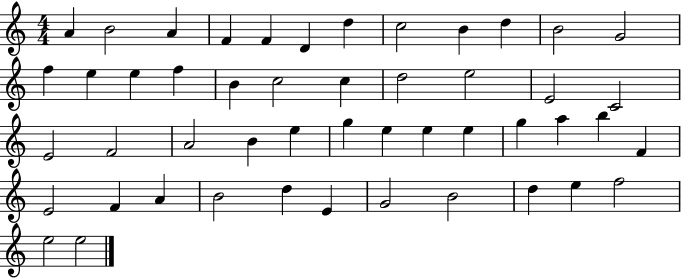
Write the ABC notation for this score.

X:1
T:
M:4/4
L:1/8
K:C
A2 B4 A2 | F2 F2 D2 d2 | c4 B2 d2 | B4 G4 |
f2 e2 e2 f2 | B2 c4 c2 | d4 e4 | E4 C4 |
E4 F4 | A4 B2 e2 | g2 e2 e2 e2 | g2 a2 b2 F2 |
E4 F2 A2 | B4 d2 E2 | G4 B4 | d2 e2 f4 |
e4 e4 |]